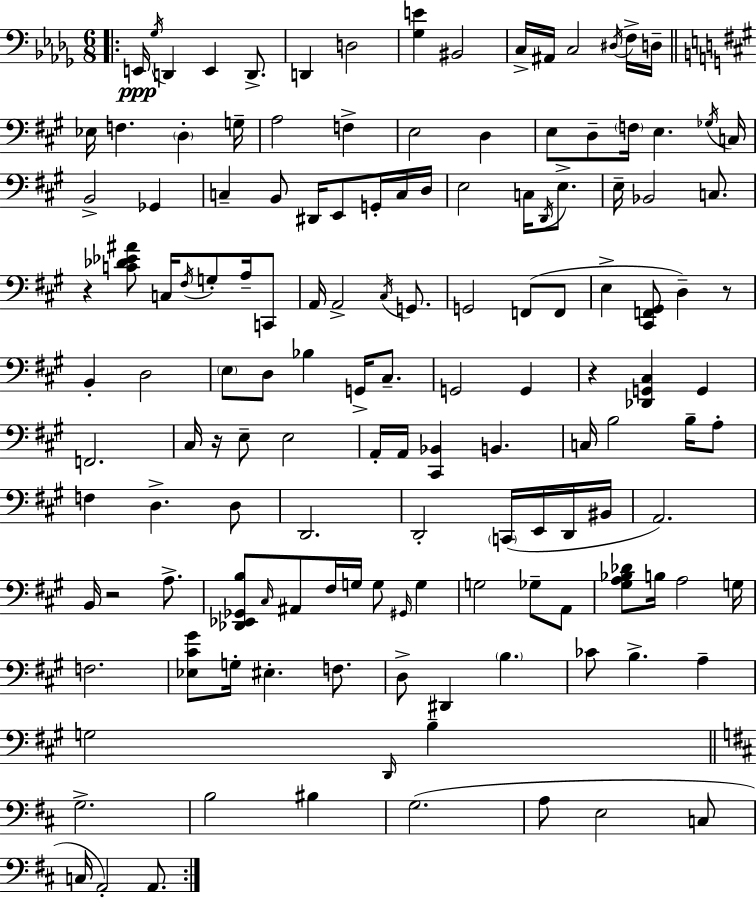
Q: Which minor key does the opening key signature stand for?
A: Bb minor